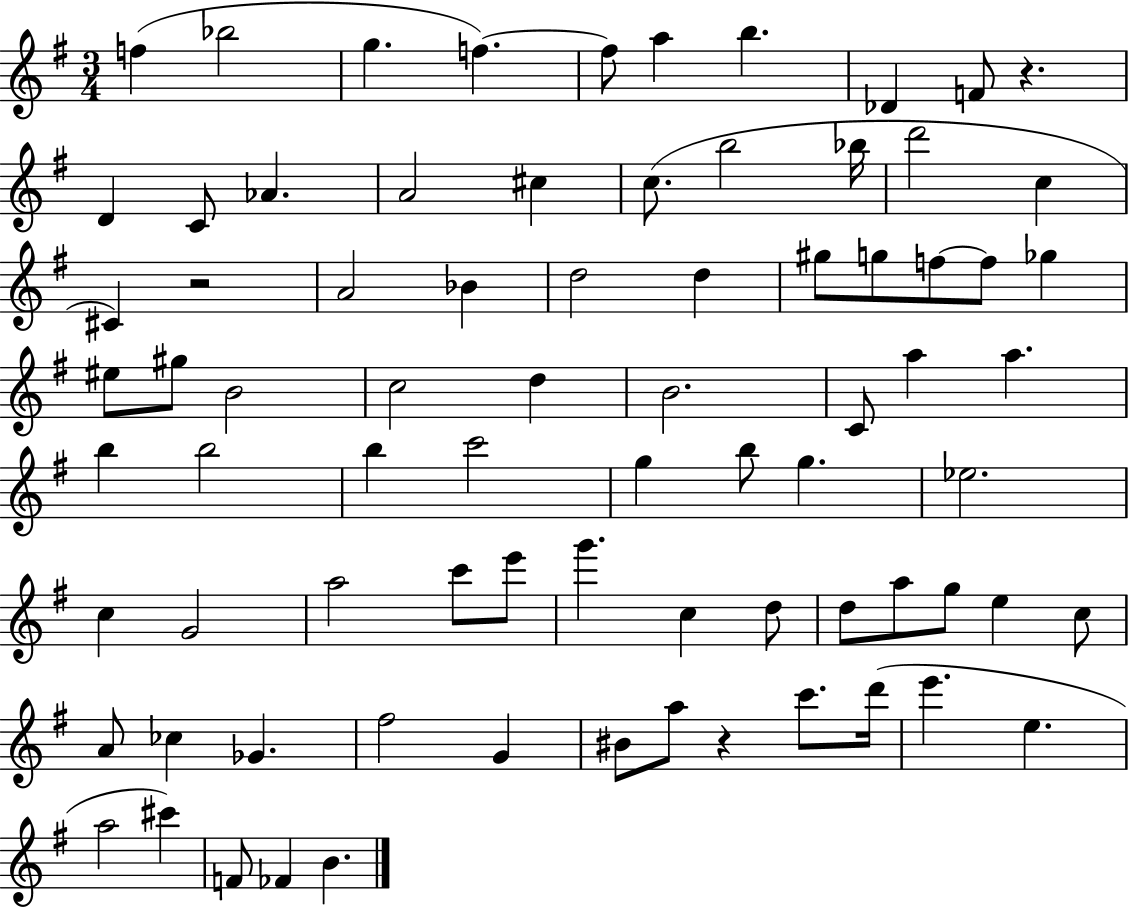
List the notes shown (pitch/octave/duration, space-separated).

F5/q Bb5/h G5/q. F5/q. F5/e A5/q B5/q. Db4/q F4/e R/q. D4/q C4/e Ab4/q. A4/h C#5/q C5/e. B5/h Bb5/s D6/h C5/q C#4/q R/h A4/h Bb4/q D5/h D5/q G#5/e G5/e F5/e F5/e Gb5/q E#5/e G#5/e B4/h C5/h D5/q B4/h. C4/e A5/q A5/q. B5/q B5/h B5/q C6/h G5/q B5/e G5/q. Eb5/h. C5/q G4/h A5/h C6/e E6/e G6/q. C5/q D5/e D5/e A5/e G5/e E5/q C5/e A4/e Cb5/q Gb4/q. F#5/h G4/q B#4/e A5/e R/q C6/e. D6/s E6/q. E5/q. A5/h C#6/q F4/e Fb4/q B4/q.